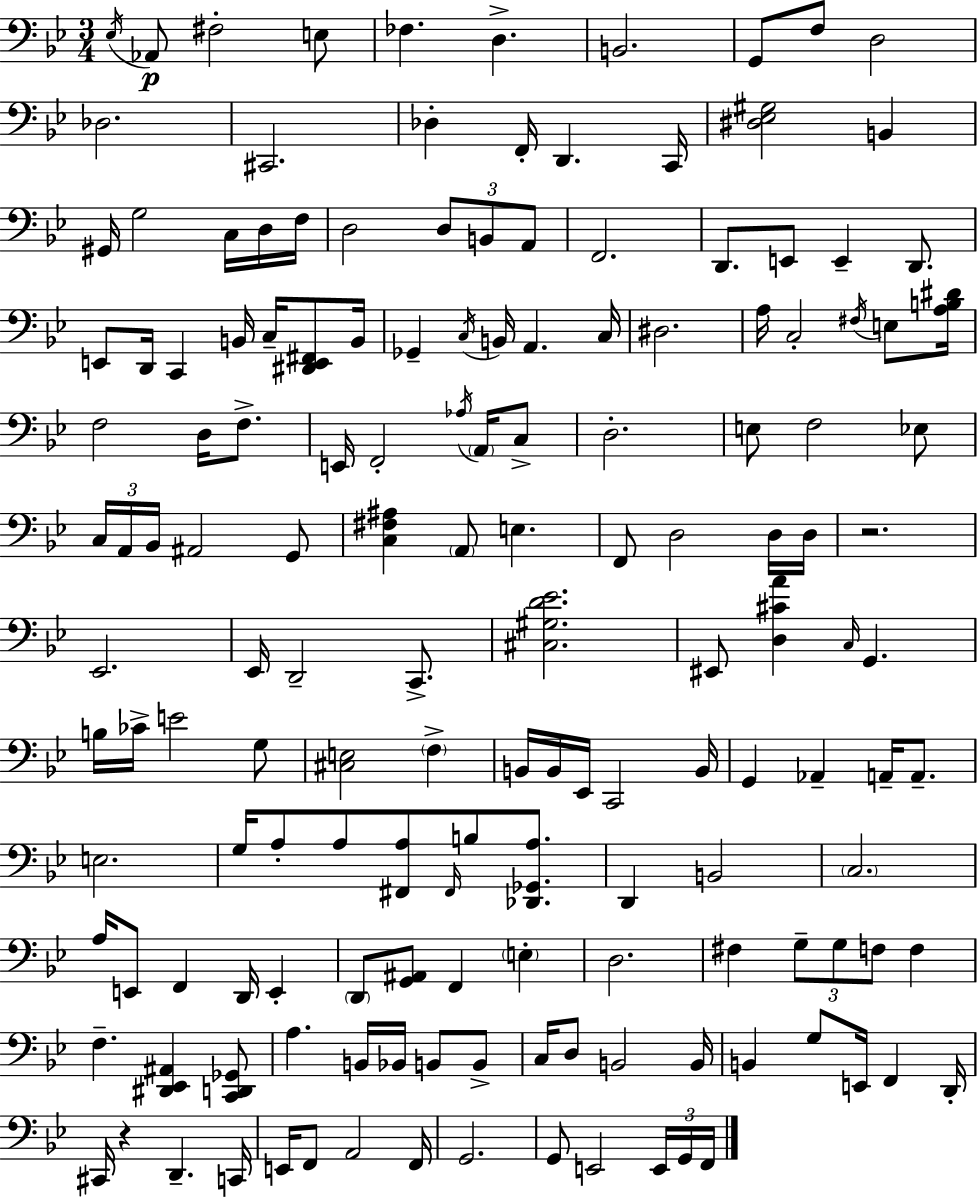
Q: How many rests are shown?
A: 2